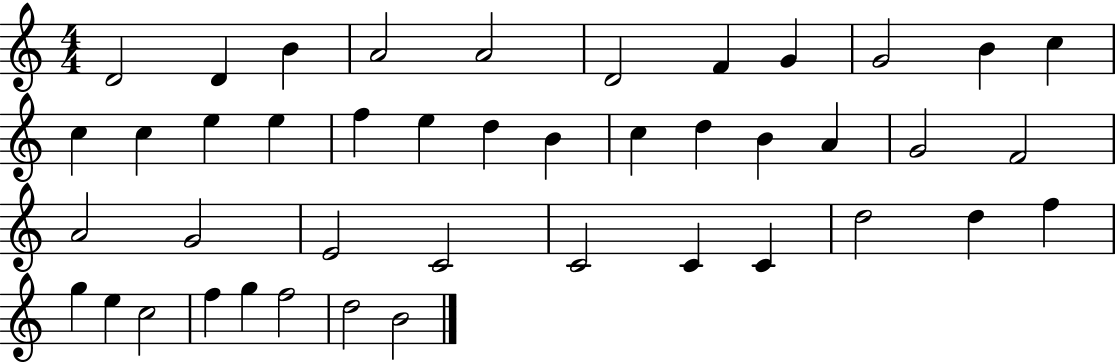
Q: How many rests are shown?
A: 0